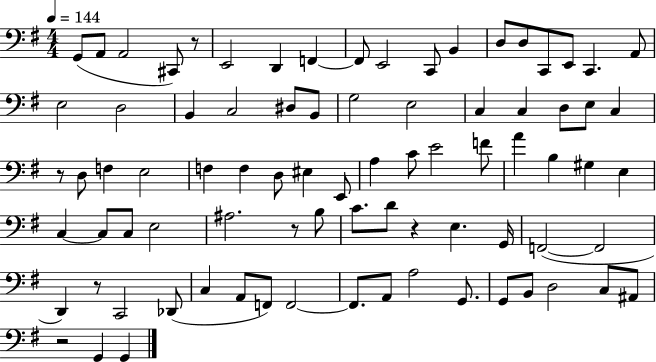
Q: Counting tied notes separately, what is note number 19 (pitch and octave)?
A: D3